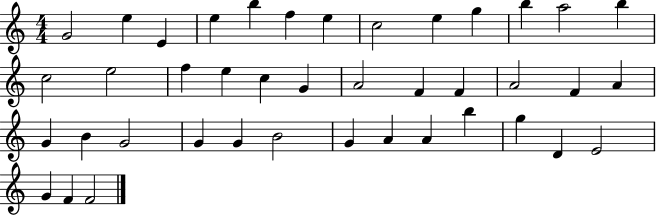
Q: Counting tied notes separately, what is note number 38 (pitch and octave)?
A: E4